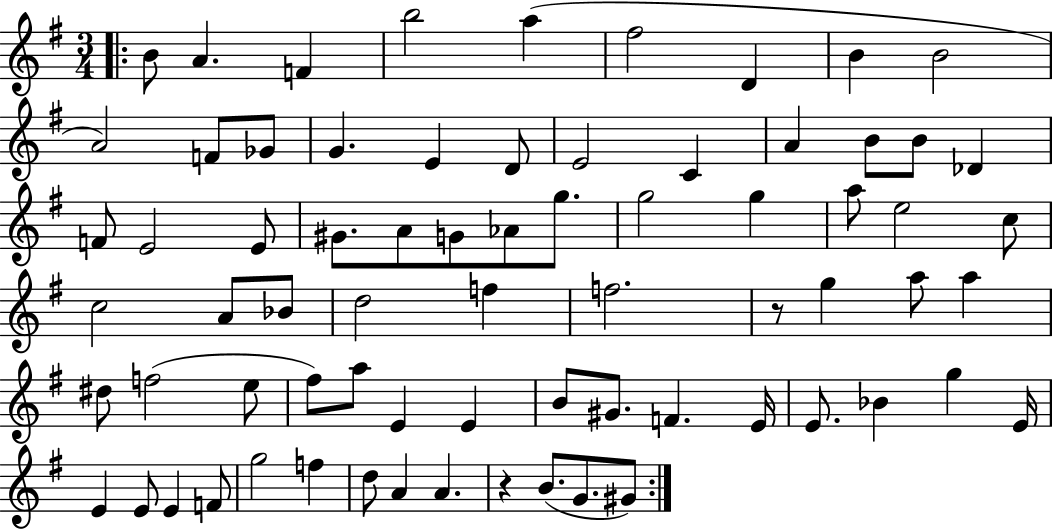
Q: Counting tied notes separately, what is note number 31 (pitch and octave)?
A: G5